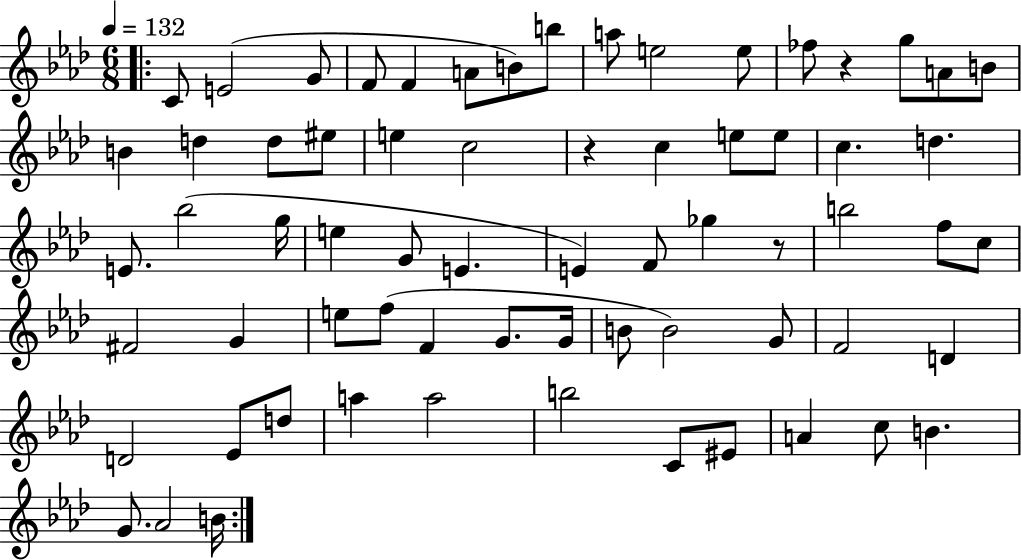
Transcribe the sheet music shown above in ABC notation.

X:1
T:
M:6/8
L:1/8
Q:1/4=132
K:Ab
|: C (=E4 G | F F2 =A =B) =b | =a =e4 =e | _f z2 g =A =B |
=B2 =d2 =d ^e | =e2 c4 | z2 c2 =e =e | c3 =d3 |
=E3/2 (b4 g/2 | =e2 G =E3 | =E2) F _g2 z | =b4 f c |
^F4 G2 | =e (f F2 G3/2 G/2 | =B =B4) G | F4 =D2 |
=D4 E =d | =a2 =a4 | =b4 C ^E | =A2 c =B3 |
G3/2 A4 =B/2 :|